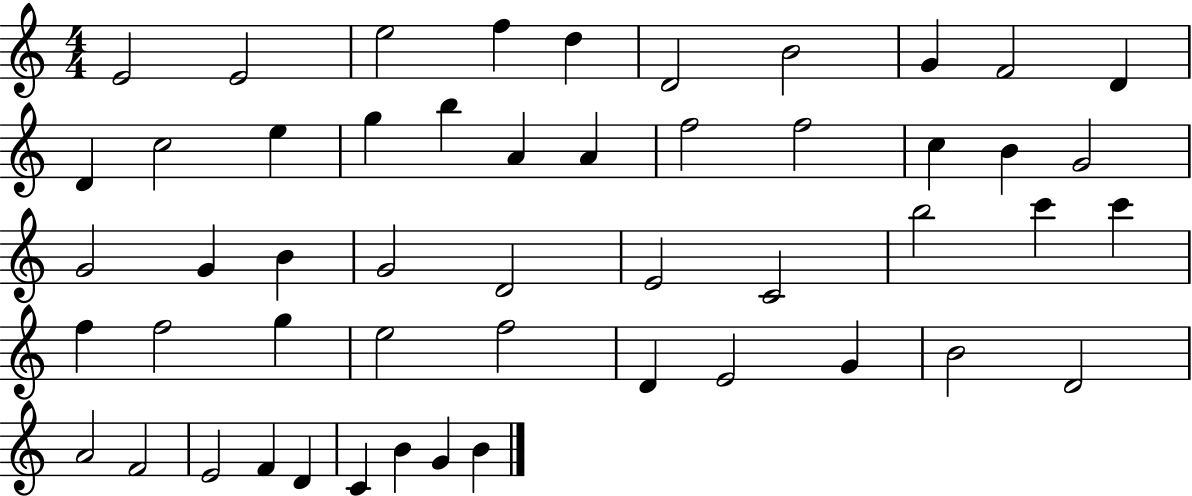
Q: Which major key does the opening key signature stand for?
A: C major